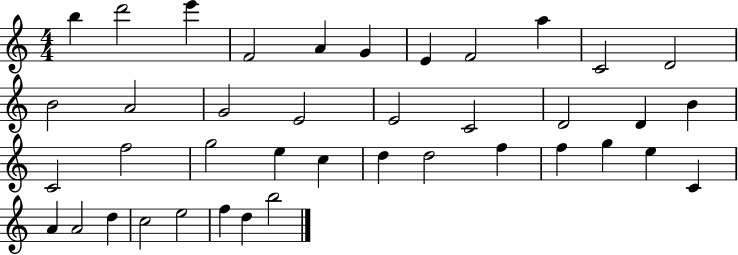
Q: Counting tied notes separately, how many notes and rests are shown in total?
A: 40